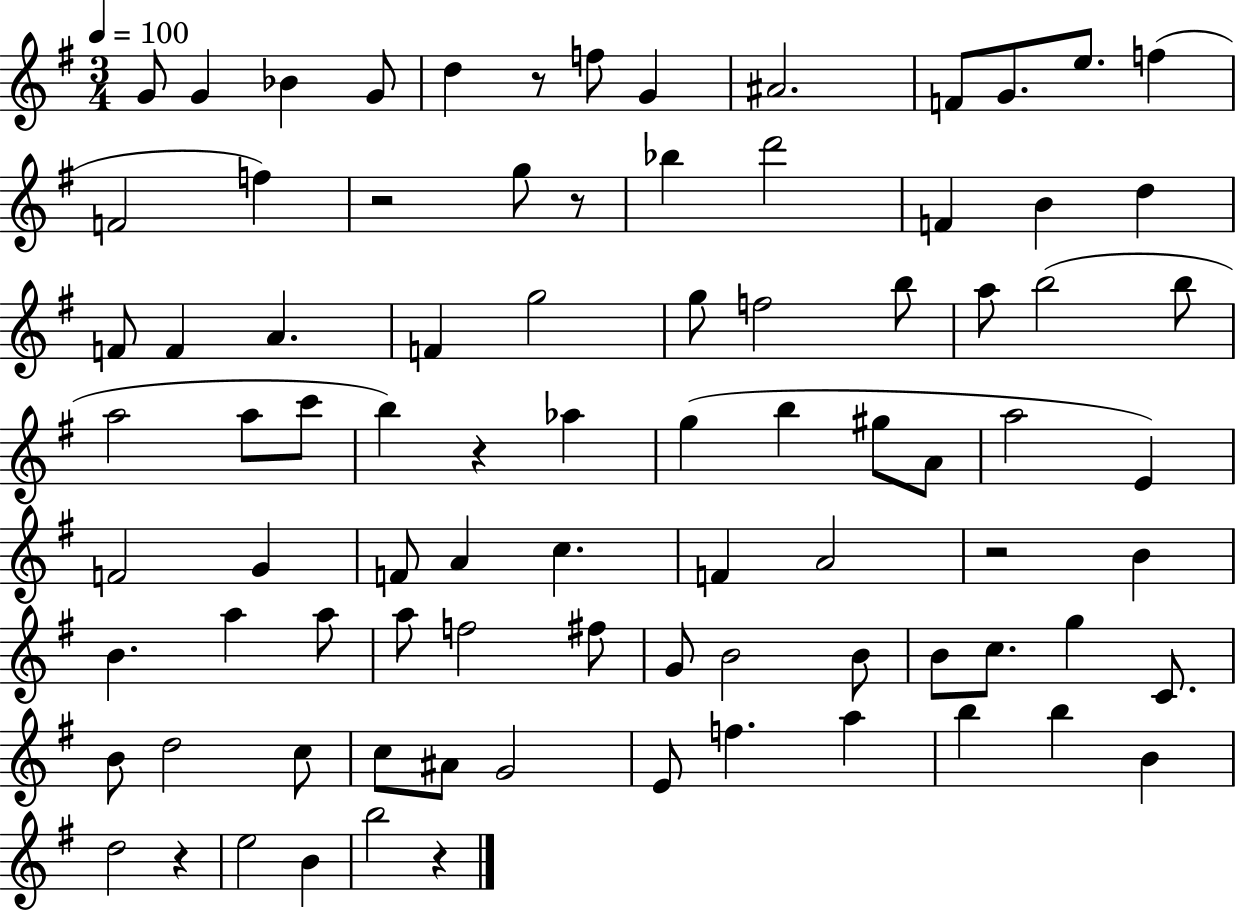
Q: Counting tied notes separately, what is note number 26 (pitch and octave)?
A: G5